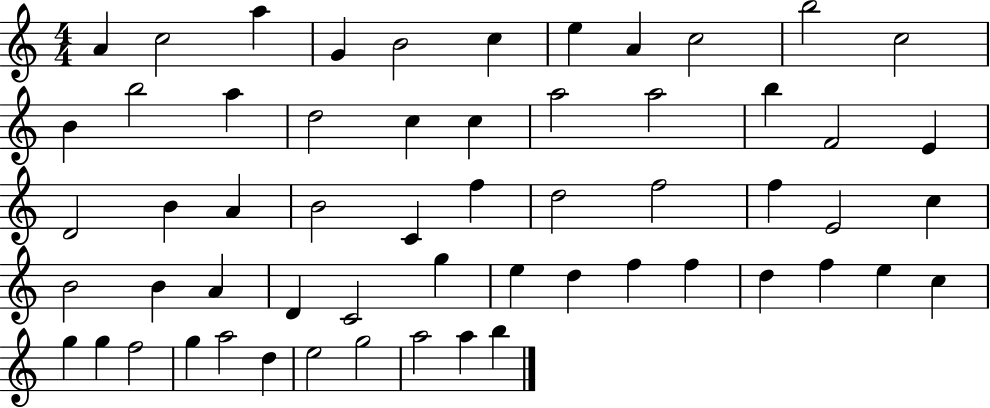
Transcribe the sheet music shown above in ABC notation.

X:1
T:
M:4/4
L:1/8
K:C
A2 c4 a2 | G2 B4 c2 | e2 A2 c4 | b4 c4 |
B2 b4 a2 | d4 c2 c2 | a4 a4 | b2 F4 E2 |
D4 B2 A2 | B4 C2 f2 | d4 f4 | f2 E4 c2 |
B4 B2 A2 | D2 C4 g2 | e2 d2 f2 f2 | d2 f2 e2 c2 |
g2 g2 f4 | g2 a4 d2 | e4 g4 | a4 a2 b2 |]